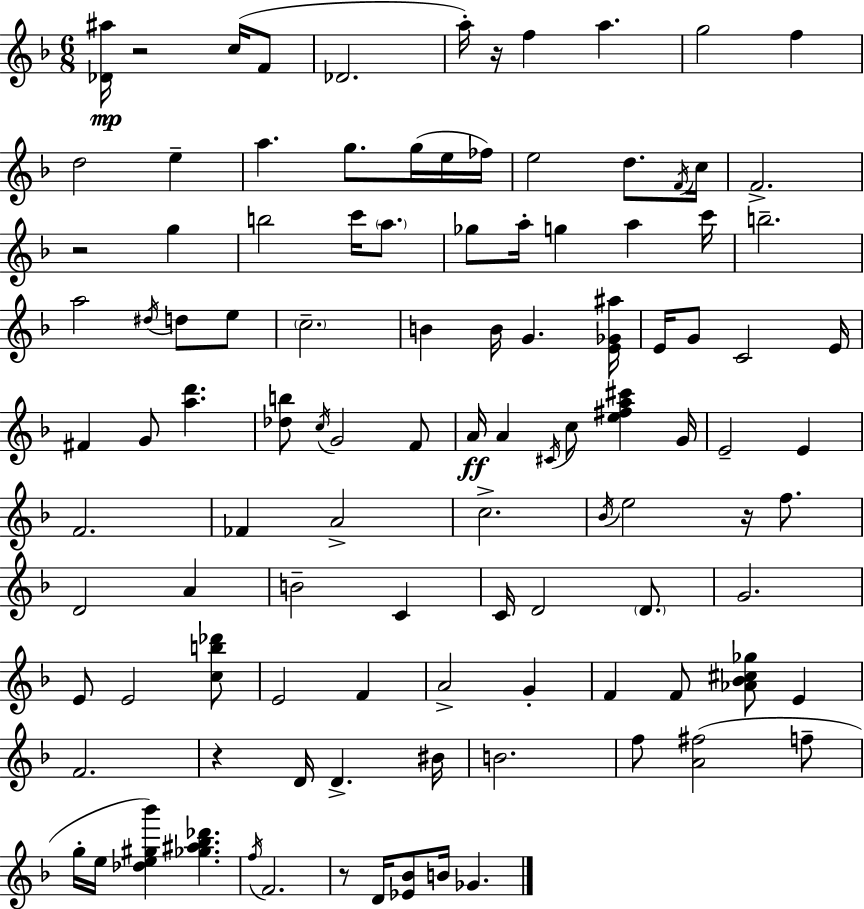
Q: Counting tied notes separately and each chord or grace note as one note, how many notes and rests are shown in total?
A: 109